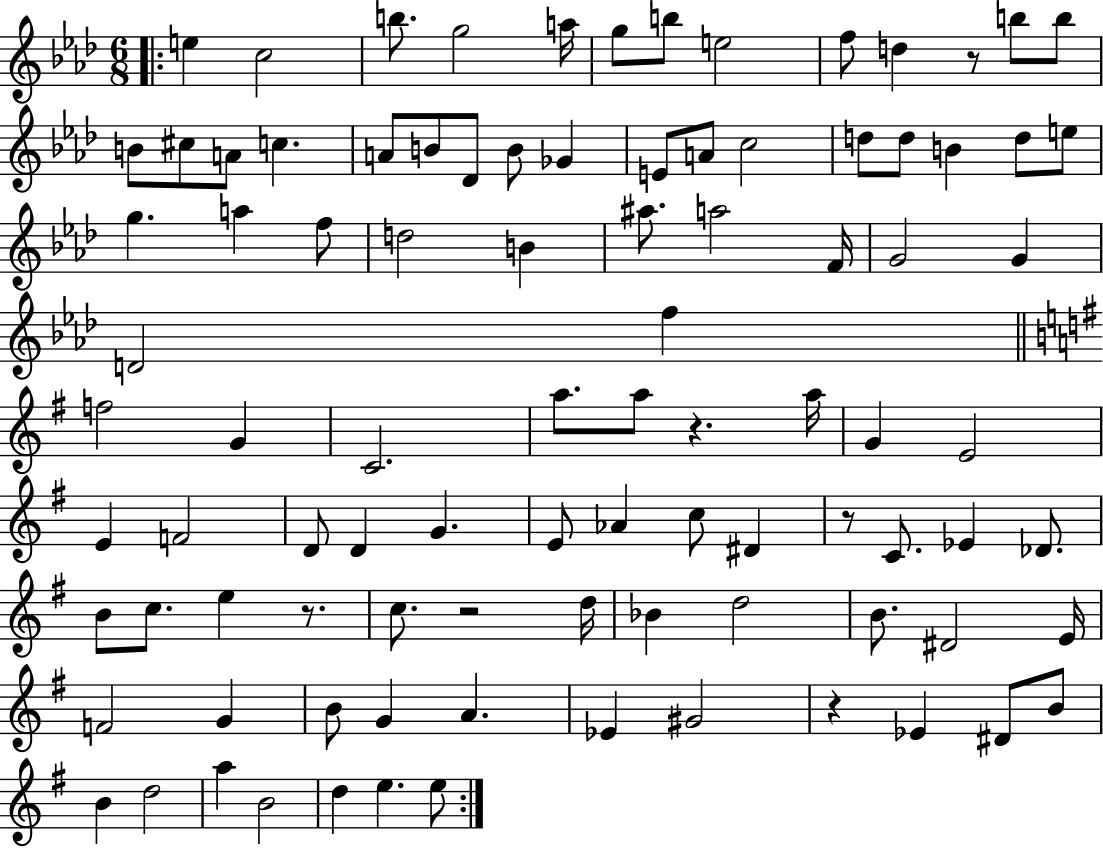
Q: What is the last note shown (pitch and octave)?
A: E5